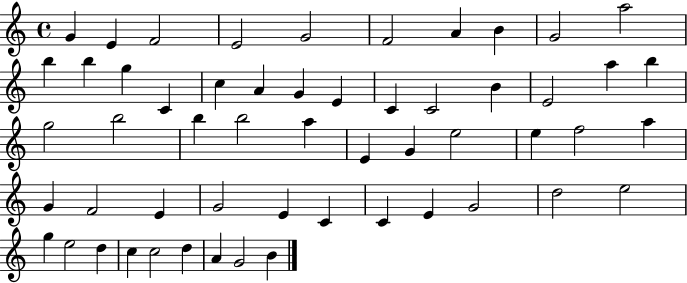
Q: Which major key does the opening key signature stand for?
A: C major